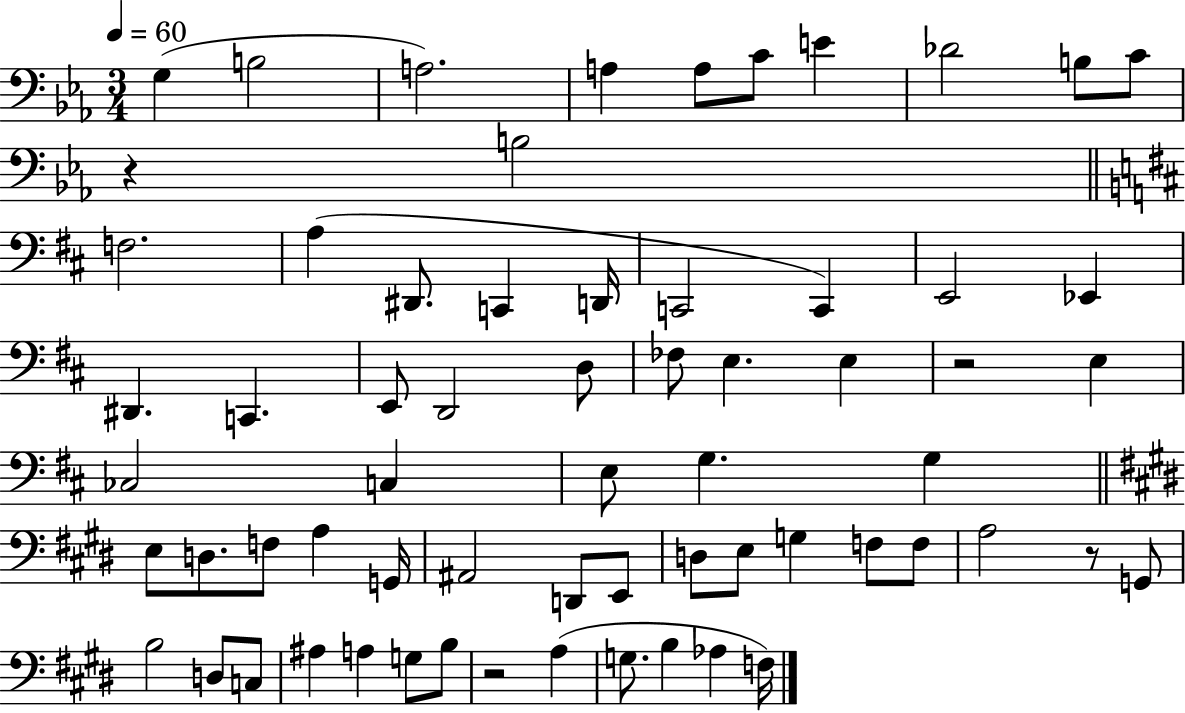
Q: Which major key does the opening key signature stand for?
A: Eb major